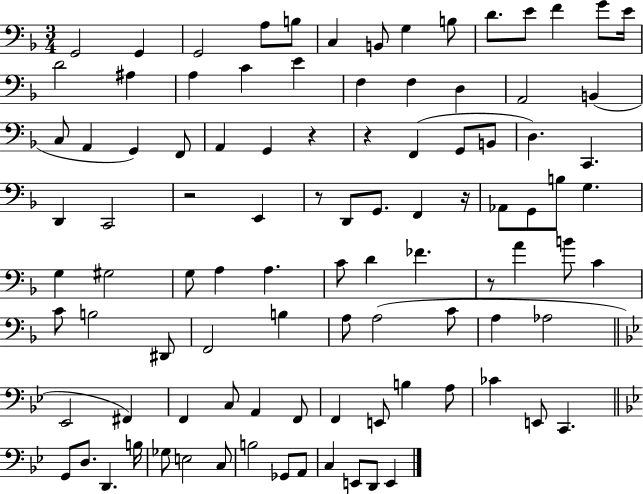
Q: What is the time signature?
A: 3/4